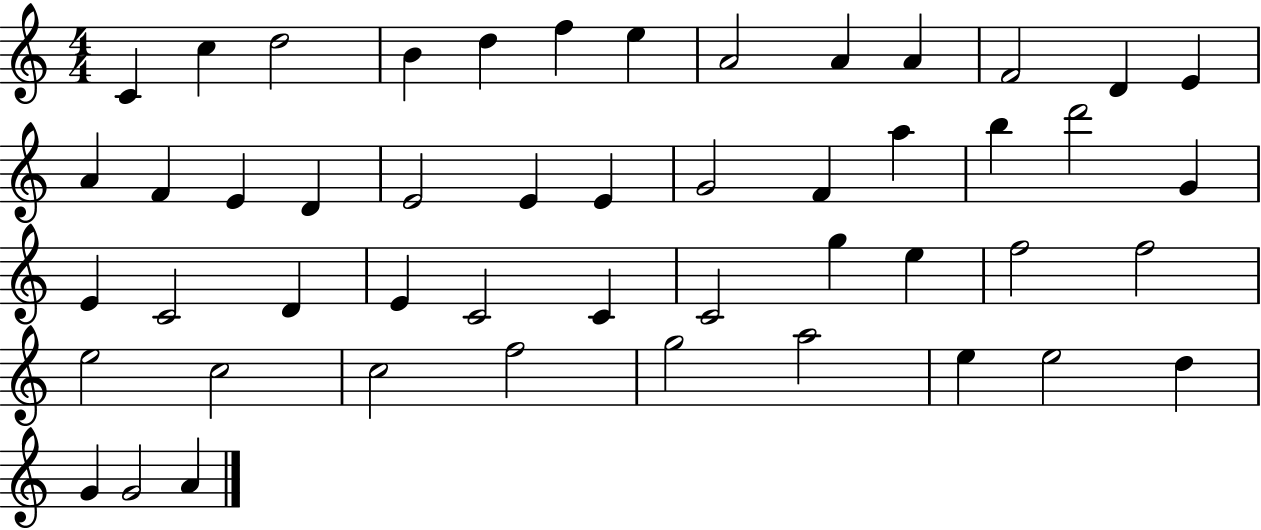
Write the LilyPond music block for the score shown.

{
  \clef treble
  \numericTimeSignature
  \time 4/4
  \key c \major
  c'4 c''4 d''2 | b'4 d''4 f''4 e''4 | a'2 a'4 a'4 | f'2 d'4 e'4 | \break a'4 f'4 e'4 d'4 | e'2 e'4 e'4 | g'2 f'4 a''4 | b''4 d'''2 g'4 | \break e'4 c'2 d'4 | e'4 c'2 c'4 | c'2 g''4 e''4 | f''2 f''2 | \break e''2 c''2 | c''2 f''2 | g''2 a''2 | e''4 e''2 d''4 | \break g'4 g'2 a'4 | \bar "|."
}